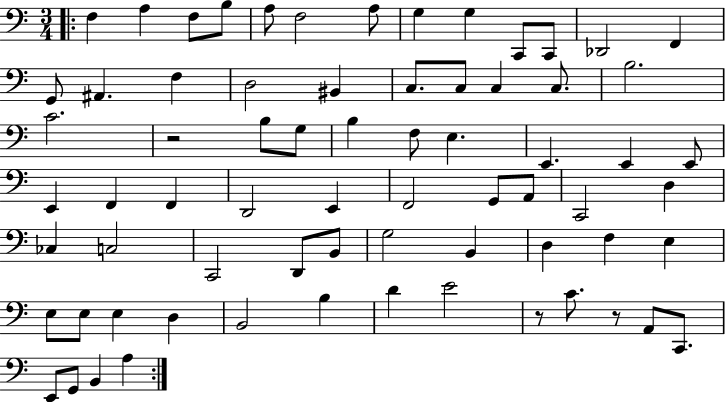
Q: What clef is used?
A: bass